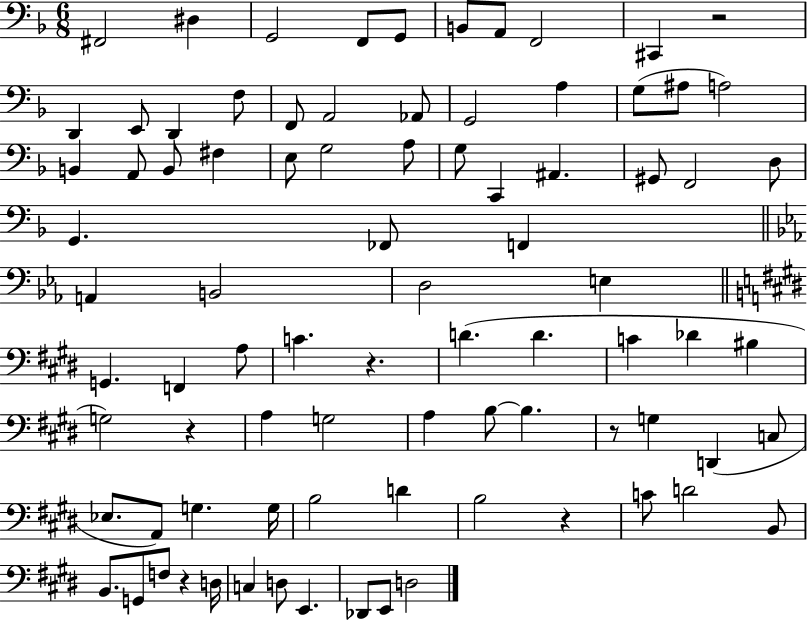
X:1
T:
M:6/8
L:1/8
K:F clef=bass
^F,,4 ^D,2 | G,,4 F,, G,, | =B,, A,, F,,4 | ^C,,2 z4 |
D,,2 E,, D,,2 F, | F,, A,,4 _A,, | G,,4 A,2 | (G, ^A, =A,4) |
=B,,2 A,, =B,, ^F,2 | E, G,4 A, | G, C,,2 ^A,,3 | ^G,, F,,4 D, |
G,,3 _F,, =F,,2 ||
K:Eb clef=bass
=A,,2 =B,,4 | D,4 =E,2 ||
K:E clef=bass
=G,,3 =F,,2 A, | =C3 z3 | (=D3 =D3 | =C2 _D2 ^B,2 |
=G,4) z2 | A,2 =G,4 | A,2 B,- B,3 | z =G,2 (=D,,2 =C, |
_E,3/2 A,,) =G,3 =G,/2 | B,4 =D2 | B,4 z2 | =C =D4 B,, |
B,,3/2 =G,, =F, z2 =D,/2 | =C,2 =D, E,,3 | _D,, E,, =D,4 |]